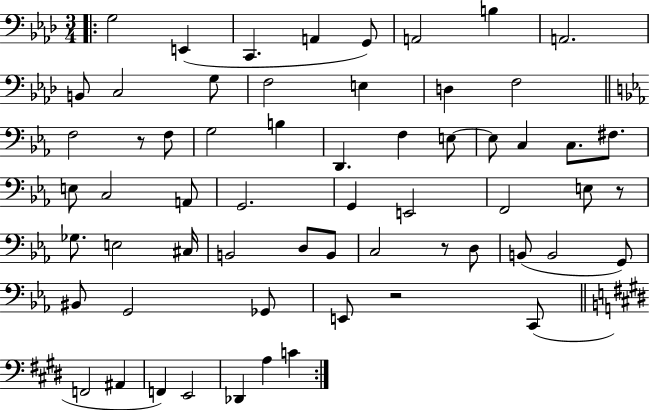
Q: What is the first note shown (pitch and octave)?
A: G3